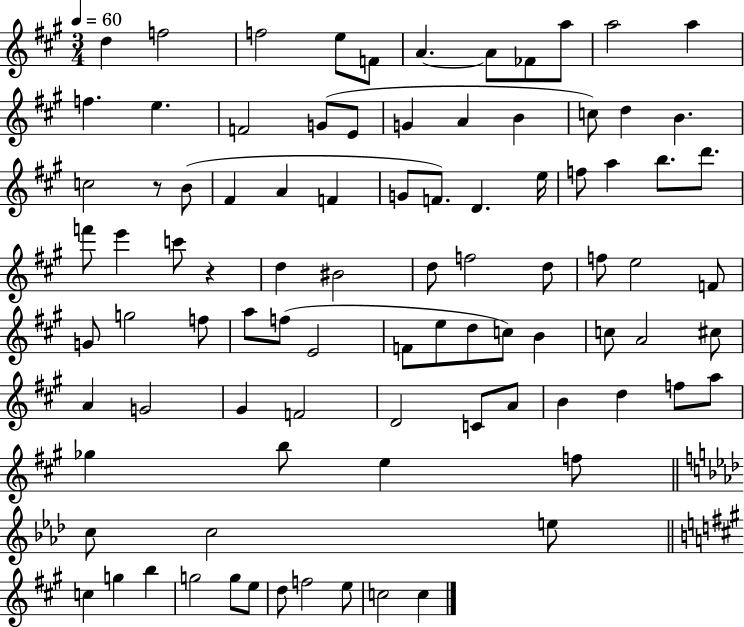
X:1
T:
M:3/4
L:1/8
Q:1/4=60
K:A
d2 =f4 | =f4 e =F | A3- A _F a | a4 a2 |
=f3 e3 | =F4 (=G E | =G2 A2 B2 | =c) d2 B3 |
=c4 z (B | F2 A2 =F2 | =G =F3/2) D3 e/2 | =f a2 b3/2 d'3/2 |
=f' e'2 =c' z2 | d2 ^B4 | d =f4 d | =f e4 =F |
=G =g4 =f | a (=f E4 | =F e d =c) B2 | =c A4 ^c |
A2 =G4 | G2 =F4 | D4 =C A | B2 d2 =f a |
_g2 b e2 =f ||
K:Fm
c c4 =e ||
K:A
=c2 =g2 b2 | =g4 =g e | d =f4 e | =c4 =c2 |]